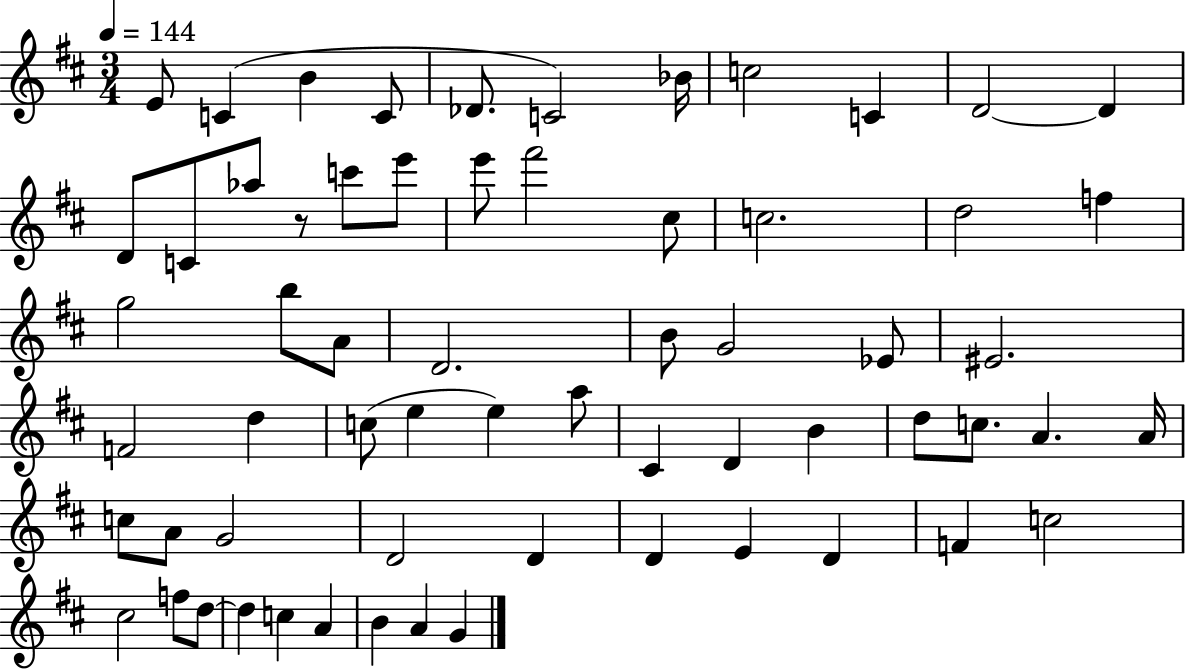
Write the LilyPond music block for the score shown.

{
  \clef treble
  \numericTimeSignature
  \time 3/4
  \key d \major
  \tempo 4 = 144
  e'8 c'4( b'4 c'8 | des'8. c'2) bes'16 | c''2 c'4 | d'2~ d'4 | \break d'8 c'8 aes''8 r8 c'''8 e'''8 | e'''8 fis'''2 cis''8 | c''2. | d''2 f''4 | \break g''2 b''8 a'8 | d'2. | b'8 g'2 ees'8 | eis'2. | \break f'2 d''4 | c''8( e''4 e''4) a''8 | cis'4 d'4 b'4 | d''8 c''8. a'4. a'16 | \break c''8 a'8 g'2 | d'2 d'4 | d'4 e'4 d'4 | f'4 c''2 | \break cis''2 f''8 d''8~ | d''4 c''4 a'4 | b'4 a'4 g'4 | \bar "|."
}